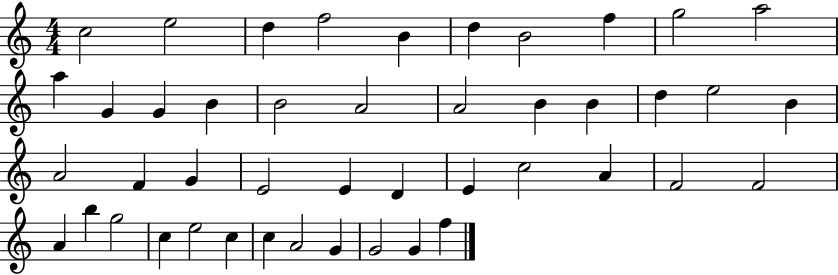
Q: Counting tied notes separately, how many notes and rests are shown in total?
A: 45